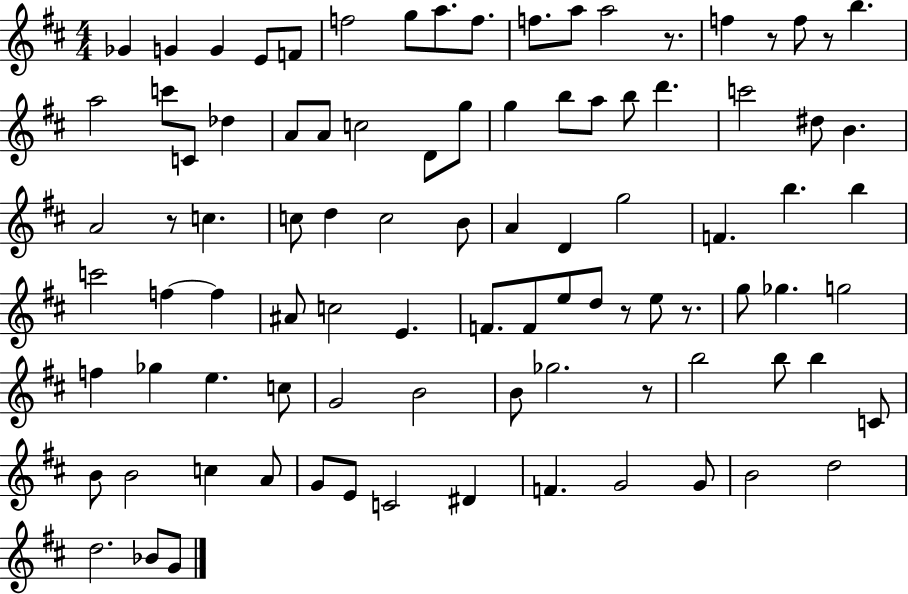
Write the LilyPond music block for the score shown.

{
  \clef treble
  \numericTimeSignature
  \time 4/4
  \key d \major
  ges'4 g'4 g'4 e'8 f'8 | f''2 g''8 a''8. f''8. | f''8. a''8 a''2 r8. | f''4 r8 f''8 r8 b''4. | \break a''2 c'''8 c'8 des''4 | a'8 a'8 c''2 d'8 g''8 | g''4 b''8 a''8 b''8 d'''4. | c'''2 dis''8 b'4. | \break a'2 r8 c''4. | c''8 d''4 c''2 b'8 | a'4 d'4 g''2 | f'4. b''4. b''4 | \break c'''2 f''4~ f''4 | ais'8 c''2 e'4. | f'8. f'8 e''8 d''8 r8 e''8 r8. | g''8 ges''4. g''2 | \break f''4 ges''4 e''4. c''8 | g'2 b'2 | b'8 ges''2. r8 | b''2 b''8 b''4 c'8 | \break b'8 b'2 c''4 a'8 | g'8 e'8 c'2 dis'4 | f'4. g'2 g'8 | b'2 d''2 | \break d''2. bes'8 g'8 | \bar "|."
}